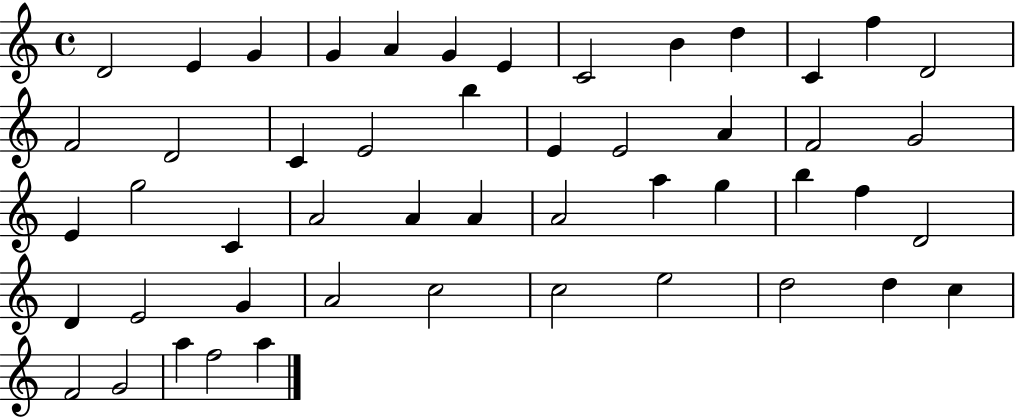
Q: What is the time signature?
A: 4/4